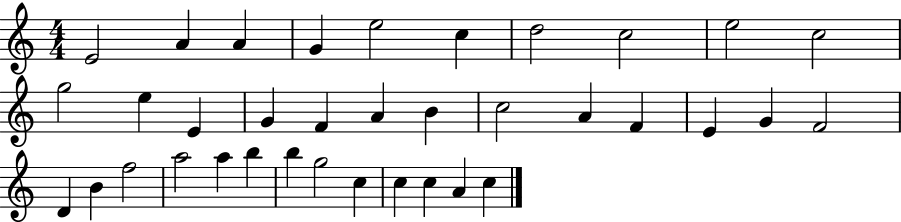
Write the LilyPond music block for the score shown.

{
  \clef treble
  \numericTimeSignature
  \time 4/4
  \key c \major
  e'2 a'4 a'4 | g'4 e''2 c''4 | d''2 c''2 | e''2 c''2 | \break g''2 e''4 e'4 | g'4 f'4 a'4 b'4 | c''2 a'4 f'4 | e'4 g'4 f'2 | \break d'4 b'4 f''2 | a''2 a''4 b''4 | b''4 g''2 c''4 | c''4 c''4 a'4 c''4 | \break \bar "|."
}